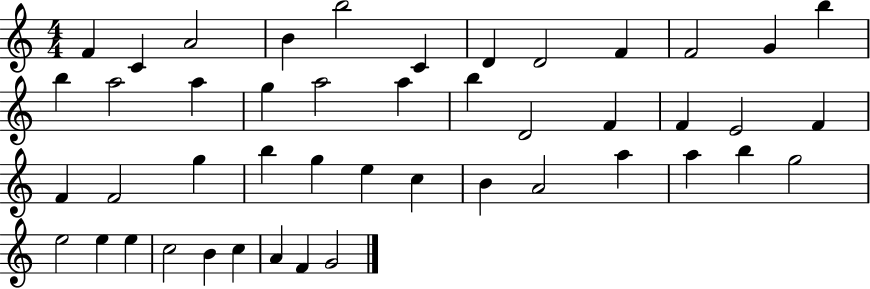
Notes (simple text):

F4/q C4/q A4/h B4/q B5/h C4/q D4/q D4/h F4/q F4/h G4/q B5/q B5/q A5/h A5/q G5/q A5/h A5/q B5/q D4/h F4/q F4/q E4/h F4/q F4/q F4/h G5/q B5/q G5/q E5/q C5/q B4/q A4/h A5/q A5/q B5/q G5/h E5/h E5/q E5/q C5/h B4/q C5/q A4/q F4/q G4/h